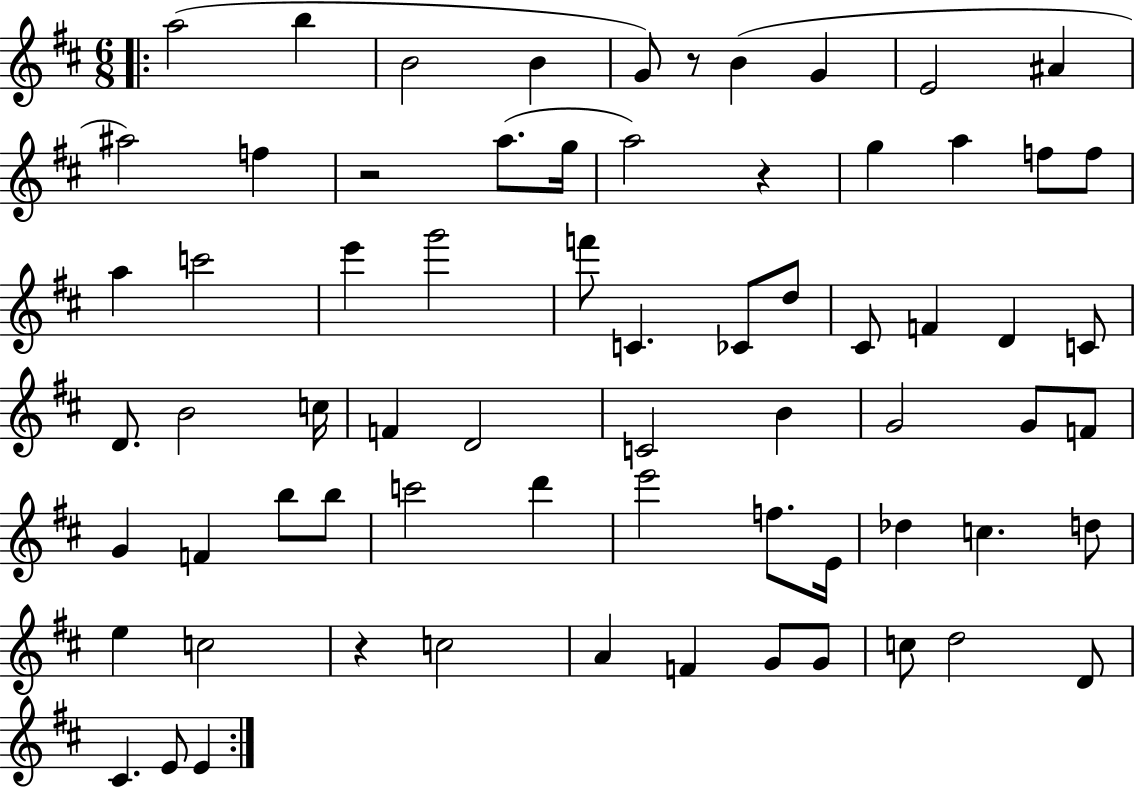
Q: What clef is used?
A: treble